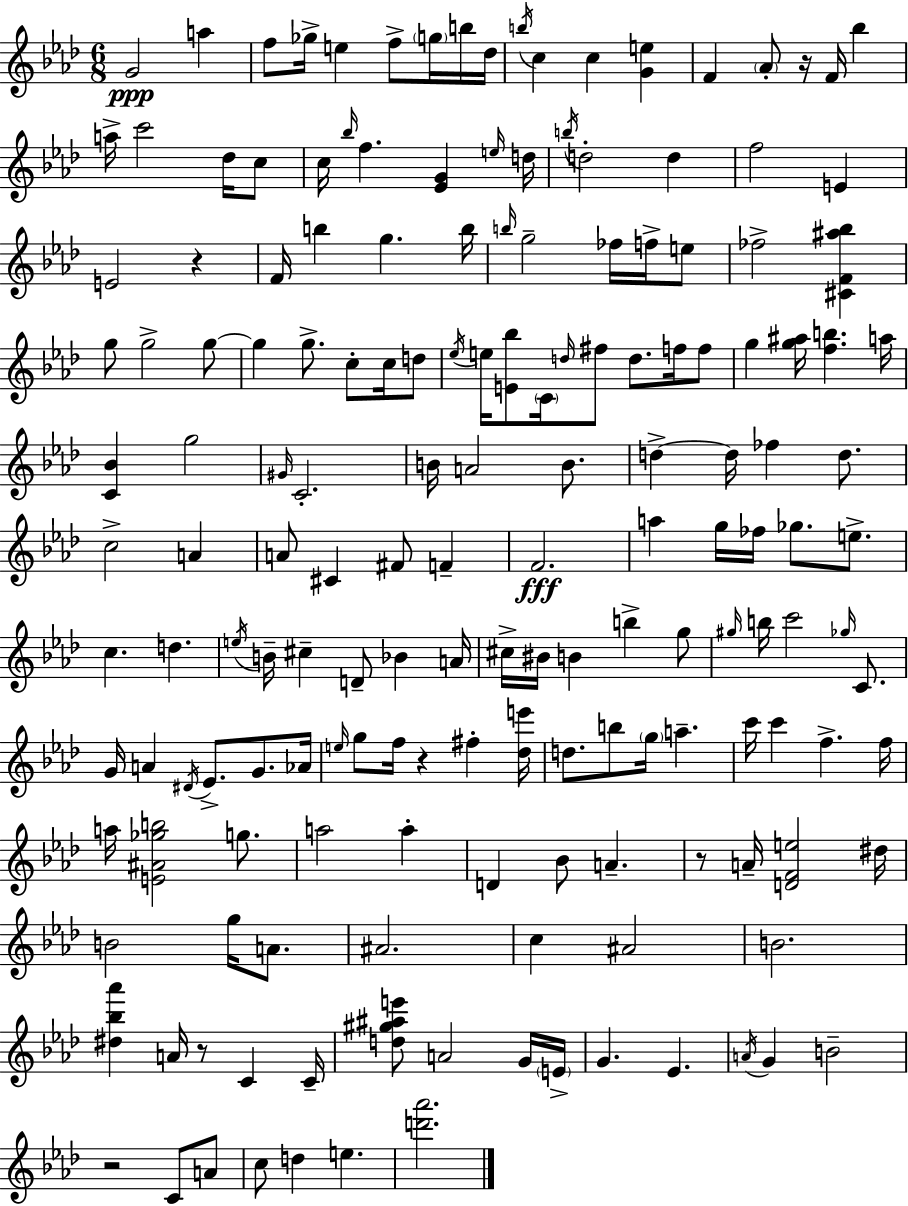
{
  \clef treble
  \numericTimeSignature
  \time 6/8
  \key aes \major
  g'2\ppp a''4 | f''8 ges''16-> e''4 f''8-> \parenthesize g''16 b''16 des''16 | \acciaccatura { b''16 } c''4 c''4 <g' e''>4 | f'4 \parenthesize aes'8-. r16 f'16 bes''4 | \break a''16-> c'''2 des''16 c''8 | c''16 \grace { bes''16 } f''4. <ees' g'>4 \grace { e''16 } d''16 | \acciaccatura { b''16 } d''2-. d''4 | f''2 e'4 | \break e'2 r4 | f'16 b''4 g''4. b''16 | \grace { b''16 } g''2-- fes''16 f''16-> e''8 | fes''2-> <cis' f' ais'' bes''>4 | \break g''8 g''2-> g''8~ | g''4 g''8.-> c''8-. c''16 d''8 | \acciaccatura { ees''16 } e''16 <e' bes''>8 \parenthesize c'16 \grace { d''16 } fis''8 d''8. f''16 f''8 | g''4 <g'' ais''>16 <f'' b''>4. a''16 | \break <c' bes'>4 g''2 | \grace { gis'16 } c'2.-. | b'16 a'2 b'8. | d''4->~ d''16 fes''4 d''8. | \break c''2-> a'4 | a'8 cis'4 fis'8 f'4-- | f'2.\fff | a''4 g''16 fes''16 ges''8. e''8.-> | \break c''4. d''4. | \acciaccatura { e''16 } b'16-- cis''4-- d'8-- bes'4 a'16 | cis''16-> bis'16 b'4 b''4-> g''8 | \grace { gis''16 } b''16 c'''2 \grace { ges''16 } c'8. | \break g'16 a'4 \acciaccatura { dis'16 } ees'8.-> g'8. aes'16 | \grace { e''16 } g''8 f''16 r4 fis''4-. <des'' e'''>16 | d''8. b''8 \parenthesize g''16 a''4.-- | c'''16 c'''4 f''4.-> f''16 | \break a''16 <e' ais' ges'' b''>2 g''8. | a''2 a''4-. | d'4 bes'8 a'4.-- | r8 a'16-- <d' f' e''>2 dis''16 | \break b'2 g''16 a'8. | ais'2. | c''4 ais'2 | b'2. | \break <dis'' bes'' aes'''>4 a'16 r8 c'4 c'16-- | <d'' gis'' ais'' e'''>8 a'2 g'16 \parenthesize e'16-> | g'4. ees'4. | \acciaccatura { a'16 } g'4 b'2-- | \break r2 c'8 a'8 | c''8 d''4 e''4. | <d''' aes'''>2. | \bar "|."
}